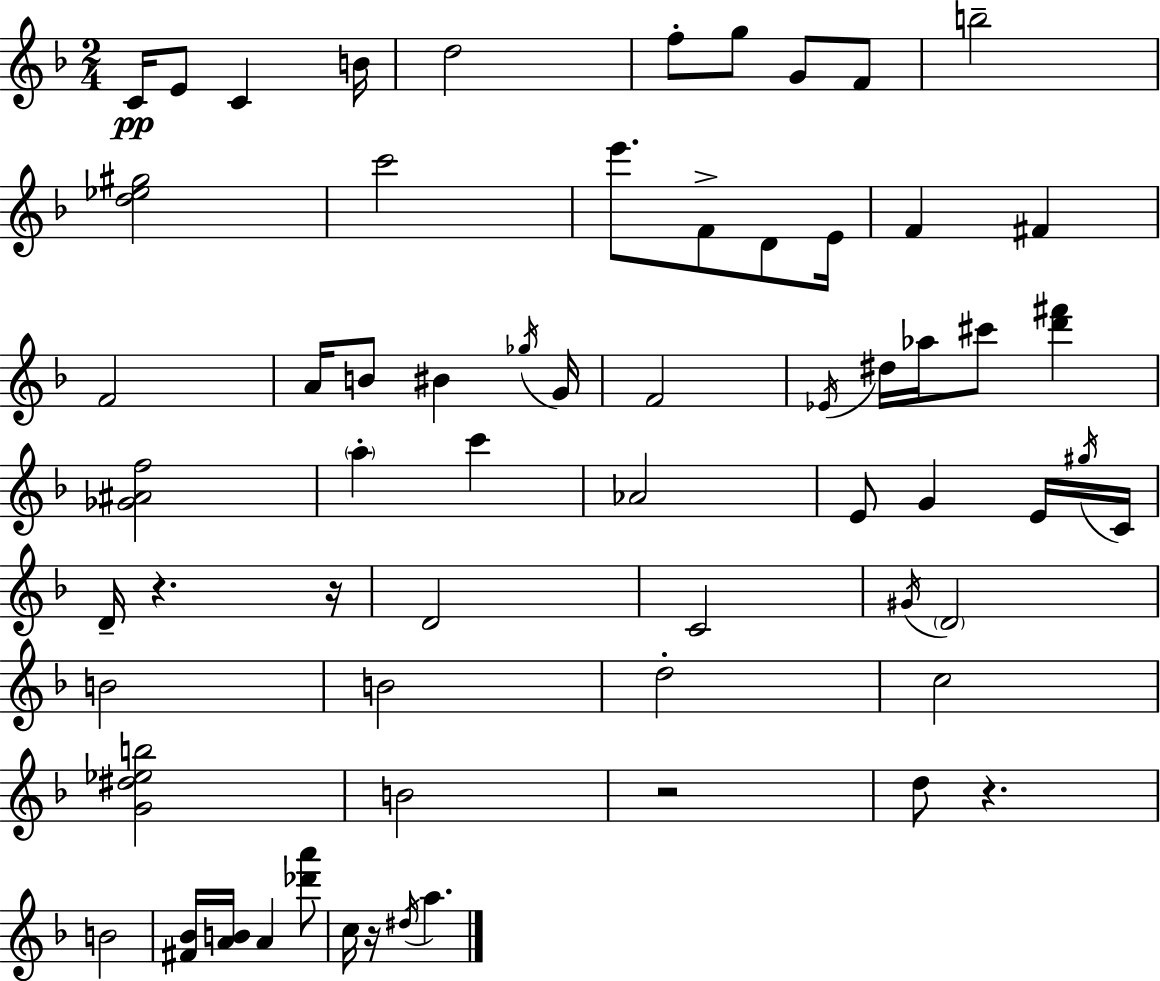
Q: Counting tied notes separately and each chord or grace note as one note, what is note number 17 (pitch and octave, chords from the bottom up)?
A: F4